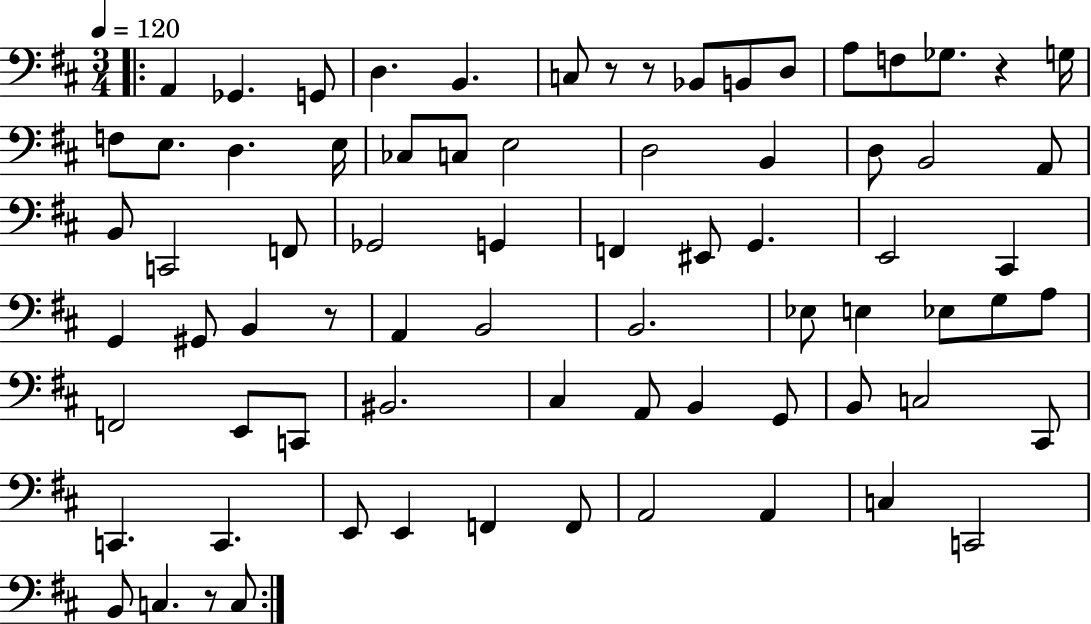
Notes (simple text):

A2/q Gb2/q. G2/e D3/q. B2/q. C3/e R/e R/e Bb2/e B2/e D3/e A3/e F3/e Gb3/e. R/q G3/s F3/e E3/e. D3/q. E3/s Cb3/e C3/e E3/h D3/h B2/q D3/e B2/h A2/e B2/e C2/h F2/e Gb2/h G2/q F2/q E#2/e G2/q. E2/h C#2/q G2/q G#2/e B2/q R/e A2/q B2/h B2/h. Eb3/e E3/q Eb3/e G3/e A3/e F2/h E2/e C2/e B#2/h. C#3/q A2/e B2/q G2/e B2/e C3/h C#2/e C2/q. C2/q. E2/e E2/q F2/q F2/e A2/h A2/q C3/q C2/h B2/e C3/q. R/e C3/e